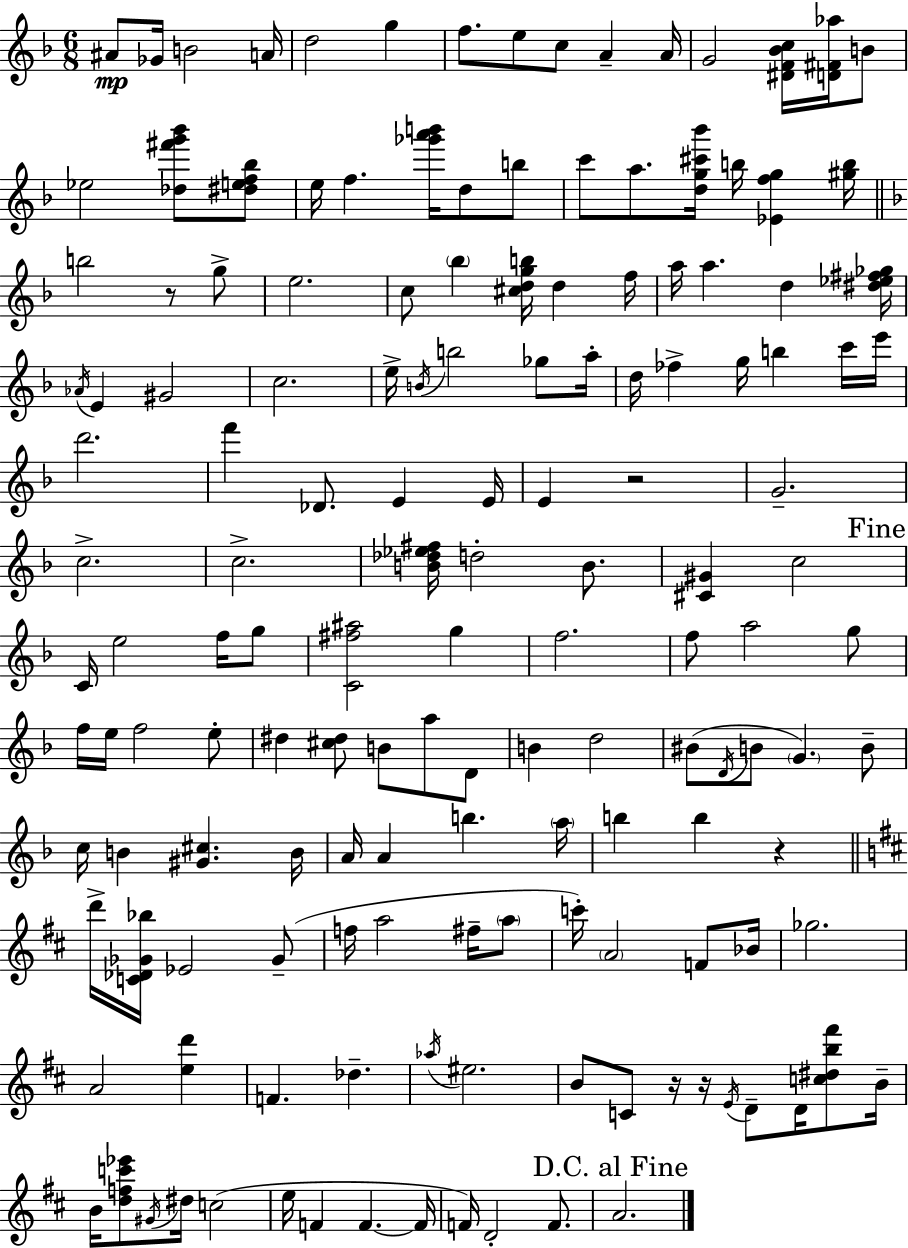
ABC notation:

X:1
T:
M:6/8
L:1/8
K:Dm
!mp!^A _G/2 =B4 =A/2 | d4 g2 | f3/2 e c !tenuto!A2 A/2 | G4 [^DFBc]/2 [=D^F_a]/2 =B |
_e4 [_d^f'g'b'] [^d=e=fb] | e/2 f3 [_g'a'=b']/2 d =b | c' a3/2 [dg^c'b']/2 =b/2 [_Efg]2 [^g=b]/2 ||
K:F
=b4 z !accent!g | e6 | c b2 [^cdg=b]/2 d2 f/2 | a/2 a3 d2 [^d_e^f_g]/2 |
{/_A/2} E2 ^G4 | c6 | !accent!e/2 {/=B/2} =b4 _g .a/2 | d/2 !accent!_f2 g/2 =b2 c'/2 e'/2 |
d'6 | f'2 _D3/2 E2 E/2 | E2 z4 | !tenuto!G6 |
!accent!c6 | !accent!c6 | [=B_d_e^f]/2 .=d4 =B3/2 | [^C^G]2 =c4 "^Fine"|
C/2 e4 f/2 g | [C^f^a]4 g2 | f6 | f a4 g |
f/2 e/2 f4 .e | ^d2 [^c^d] =B a =D | =B2 d4 | (^B {/D/2} =B G3) !tenuto!=B |
c/2 =B2 [^G^c]3 =B/2 | A/2 A2 =b3 a/2 | =b2 =b2 z2 ||
K:D
!accent!d'/2 [=C_D_G_b]/2 _E4 (!tenuto!_G | =f/2 a4 !tenuto!^f/2 a | .=c'/2) A4 =F _B/2 | _g6 |
A4 [ed']2 | =F3 !tenuto!_d3 | {/_a/2} ^e6 | B =C z/2 z/2 {/E/2} !tenuto!D D/2 [=c^dbf'] !tenuto!B/2 |
B/2 [d=f=c'_e'] {/^G/2} ^d/2 (=c4 | e/2 =F2 =F3- =F/2 | =F/2) .D4 =F3/2 | A6 "^D.C. al Fine"|]